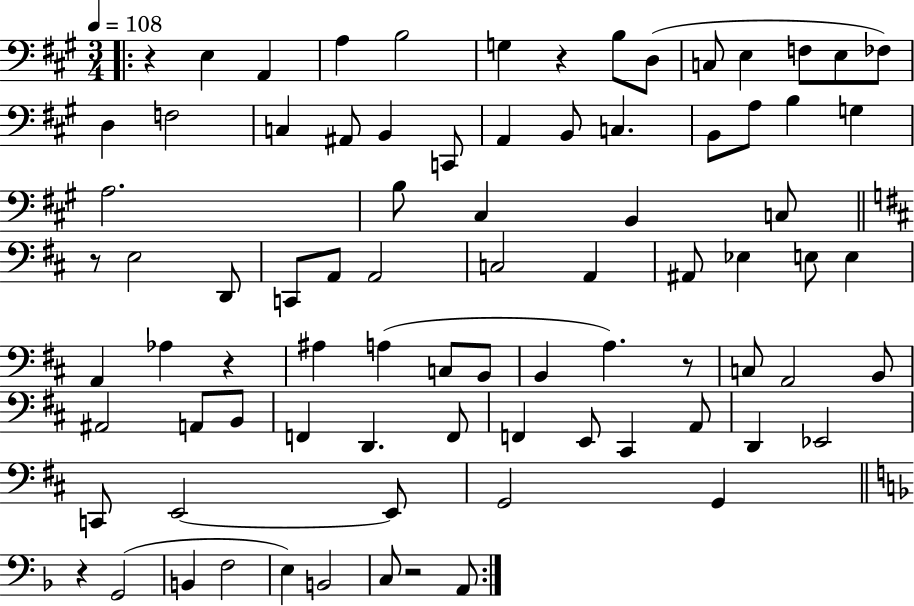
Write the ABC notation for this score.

X:1
T:
M:3/4
L:1/8
Q:1/4=108
K:A clef=bass
|: z2 E,2 A,,2 | A,2 B,4 | =G,2 z2 B, (D, | =C, E,2 =F, E, _F,) |
D,2 =F,4 | =C,2 ^A,, B,,2 =C,, | A,,2 B,, =C,3 | B,, A, B,2 =G,2 |
A,6 | B, C,2 B,,2 =C, ||
K:D clef=bass
z E,4 D,, | =C,, A,, A,,4 | =C,4 A,,2 | ^A,, _E,2 =E, =E,2 |
A,,2 _A,2 z2 | ^A,2 (=A,2 =C, B,, | B,,2 A,3) z | =C, A,,4 B,, |
^A,,4 =A,, B,, | =F,,2 D,,3 =F,, | =F,,2 E,, C,,2 A,, | D,,2 _E,,4 |
=C,, E,,4- E,, | G,,4 G,,2 ||
K:Dm clef=bass
z2 (G,,4 | =B,,2 F,4 | E,2) =B,,4 | C, z4 A,, :|